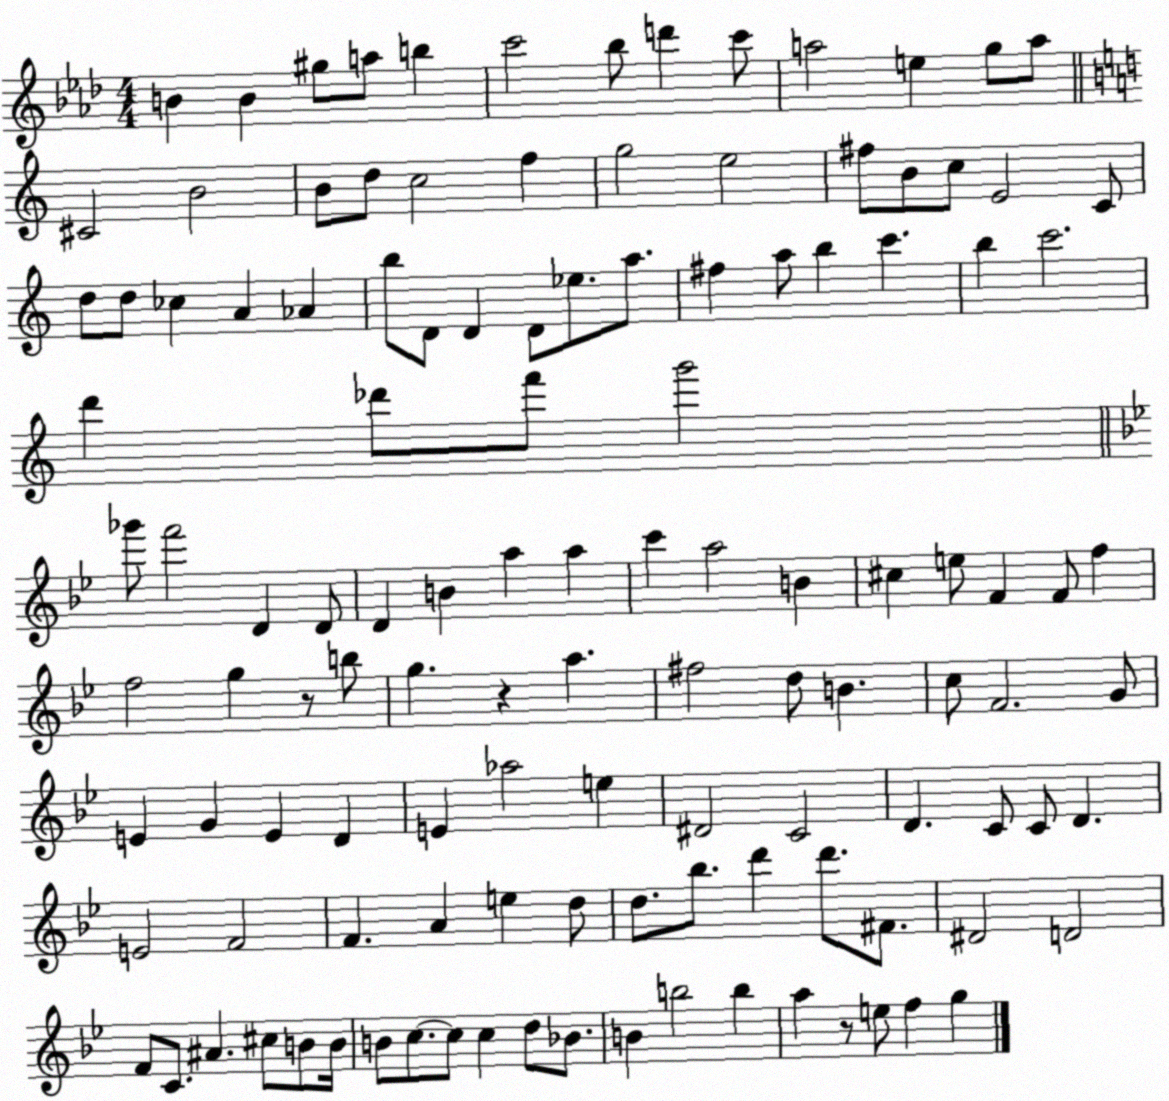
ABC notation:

X:1
T:
M:4/4
L:1/8
K:Ab
=B2 =B2 ^g =a =b2 | c'4 b =d'2 c' | =a4 =e2 g =a ||
K:Am
^C4 B4 | B d c4 f2 | g4 e4 | ^f B c E4 C |
d d _c2 A2 _A2 | b D D2 D _e3/2 a3/2 | ^f2 a b2 c'3 | b2 c'6 |
d'2 _d' f' g'4 ||
K:Gm
_g' f'4 D2 D | D2 =B2 a2 a2 | c'2 a4 =B2 | ^c2 =e F2 F f2 |
f4 g2 z =b | g3 z2 a3 | ^f4 d =B3 | c F6 G |
=E2 G2 =E2 D2 | =E2 _a4 =e2 | ^D4 C4 | D3 C C D3 |
=E4 F4 | F3 A2 =e2 d | d3/2 b3/2 d'2 d'3/2 ^F3/2 | ^D4 =D4 |
F C3/2 ^A3 ^c =B =B/2 | =B c3/2- c c2 d _B3/2 | =B2 =b4 =b2 | a2 z =e f2 g2 |]